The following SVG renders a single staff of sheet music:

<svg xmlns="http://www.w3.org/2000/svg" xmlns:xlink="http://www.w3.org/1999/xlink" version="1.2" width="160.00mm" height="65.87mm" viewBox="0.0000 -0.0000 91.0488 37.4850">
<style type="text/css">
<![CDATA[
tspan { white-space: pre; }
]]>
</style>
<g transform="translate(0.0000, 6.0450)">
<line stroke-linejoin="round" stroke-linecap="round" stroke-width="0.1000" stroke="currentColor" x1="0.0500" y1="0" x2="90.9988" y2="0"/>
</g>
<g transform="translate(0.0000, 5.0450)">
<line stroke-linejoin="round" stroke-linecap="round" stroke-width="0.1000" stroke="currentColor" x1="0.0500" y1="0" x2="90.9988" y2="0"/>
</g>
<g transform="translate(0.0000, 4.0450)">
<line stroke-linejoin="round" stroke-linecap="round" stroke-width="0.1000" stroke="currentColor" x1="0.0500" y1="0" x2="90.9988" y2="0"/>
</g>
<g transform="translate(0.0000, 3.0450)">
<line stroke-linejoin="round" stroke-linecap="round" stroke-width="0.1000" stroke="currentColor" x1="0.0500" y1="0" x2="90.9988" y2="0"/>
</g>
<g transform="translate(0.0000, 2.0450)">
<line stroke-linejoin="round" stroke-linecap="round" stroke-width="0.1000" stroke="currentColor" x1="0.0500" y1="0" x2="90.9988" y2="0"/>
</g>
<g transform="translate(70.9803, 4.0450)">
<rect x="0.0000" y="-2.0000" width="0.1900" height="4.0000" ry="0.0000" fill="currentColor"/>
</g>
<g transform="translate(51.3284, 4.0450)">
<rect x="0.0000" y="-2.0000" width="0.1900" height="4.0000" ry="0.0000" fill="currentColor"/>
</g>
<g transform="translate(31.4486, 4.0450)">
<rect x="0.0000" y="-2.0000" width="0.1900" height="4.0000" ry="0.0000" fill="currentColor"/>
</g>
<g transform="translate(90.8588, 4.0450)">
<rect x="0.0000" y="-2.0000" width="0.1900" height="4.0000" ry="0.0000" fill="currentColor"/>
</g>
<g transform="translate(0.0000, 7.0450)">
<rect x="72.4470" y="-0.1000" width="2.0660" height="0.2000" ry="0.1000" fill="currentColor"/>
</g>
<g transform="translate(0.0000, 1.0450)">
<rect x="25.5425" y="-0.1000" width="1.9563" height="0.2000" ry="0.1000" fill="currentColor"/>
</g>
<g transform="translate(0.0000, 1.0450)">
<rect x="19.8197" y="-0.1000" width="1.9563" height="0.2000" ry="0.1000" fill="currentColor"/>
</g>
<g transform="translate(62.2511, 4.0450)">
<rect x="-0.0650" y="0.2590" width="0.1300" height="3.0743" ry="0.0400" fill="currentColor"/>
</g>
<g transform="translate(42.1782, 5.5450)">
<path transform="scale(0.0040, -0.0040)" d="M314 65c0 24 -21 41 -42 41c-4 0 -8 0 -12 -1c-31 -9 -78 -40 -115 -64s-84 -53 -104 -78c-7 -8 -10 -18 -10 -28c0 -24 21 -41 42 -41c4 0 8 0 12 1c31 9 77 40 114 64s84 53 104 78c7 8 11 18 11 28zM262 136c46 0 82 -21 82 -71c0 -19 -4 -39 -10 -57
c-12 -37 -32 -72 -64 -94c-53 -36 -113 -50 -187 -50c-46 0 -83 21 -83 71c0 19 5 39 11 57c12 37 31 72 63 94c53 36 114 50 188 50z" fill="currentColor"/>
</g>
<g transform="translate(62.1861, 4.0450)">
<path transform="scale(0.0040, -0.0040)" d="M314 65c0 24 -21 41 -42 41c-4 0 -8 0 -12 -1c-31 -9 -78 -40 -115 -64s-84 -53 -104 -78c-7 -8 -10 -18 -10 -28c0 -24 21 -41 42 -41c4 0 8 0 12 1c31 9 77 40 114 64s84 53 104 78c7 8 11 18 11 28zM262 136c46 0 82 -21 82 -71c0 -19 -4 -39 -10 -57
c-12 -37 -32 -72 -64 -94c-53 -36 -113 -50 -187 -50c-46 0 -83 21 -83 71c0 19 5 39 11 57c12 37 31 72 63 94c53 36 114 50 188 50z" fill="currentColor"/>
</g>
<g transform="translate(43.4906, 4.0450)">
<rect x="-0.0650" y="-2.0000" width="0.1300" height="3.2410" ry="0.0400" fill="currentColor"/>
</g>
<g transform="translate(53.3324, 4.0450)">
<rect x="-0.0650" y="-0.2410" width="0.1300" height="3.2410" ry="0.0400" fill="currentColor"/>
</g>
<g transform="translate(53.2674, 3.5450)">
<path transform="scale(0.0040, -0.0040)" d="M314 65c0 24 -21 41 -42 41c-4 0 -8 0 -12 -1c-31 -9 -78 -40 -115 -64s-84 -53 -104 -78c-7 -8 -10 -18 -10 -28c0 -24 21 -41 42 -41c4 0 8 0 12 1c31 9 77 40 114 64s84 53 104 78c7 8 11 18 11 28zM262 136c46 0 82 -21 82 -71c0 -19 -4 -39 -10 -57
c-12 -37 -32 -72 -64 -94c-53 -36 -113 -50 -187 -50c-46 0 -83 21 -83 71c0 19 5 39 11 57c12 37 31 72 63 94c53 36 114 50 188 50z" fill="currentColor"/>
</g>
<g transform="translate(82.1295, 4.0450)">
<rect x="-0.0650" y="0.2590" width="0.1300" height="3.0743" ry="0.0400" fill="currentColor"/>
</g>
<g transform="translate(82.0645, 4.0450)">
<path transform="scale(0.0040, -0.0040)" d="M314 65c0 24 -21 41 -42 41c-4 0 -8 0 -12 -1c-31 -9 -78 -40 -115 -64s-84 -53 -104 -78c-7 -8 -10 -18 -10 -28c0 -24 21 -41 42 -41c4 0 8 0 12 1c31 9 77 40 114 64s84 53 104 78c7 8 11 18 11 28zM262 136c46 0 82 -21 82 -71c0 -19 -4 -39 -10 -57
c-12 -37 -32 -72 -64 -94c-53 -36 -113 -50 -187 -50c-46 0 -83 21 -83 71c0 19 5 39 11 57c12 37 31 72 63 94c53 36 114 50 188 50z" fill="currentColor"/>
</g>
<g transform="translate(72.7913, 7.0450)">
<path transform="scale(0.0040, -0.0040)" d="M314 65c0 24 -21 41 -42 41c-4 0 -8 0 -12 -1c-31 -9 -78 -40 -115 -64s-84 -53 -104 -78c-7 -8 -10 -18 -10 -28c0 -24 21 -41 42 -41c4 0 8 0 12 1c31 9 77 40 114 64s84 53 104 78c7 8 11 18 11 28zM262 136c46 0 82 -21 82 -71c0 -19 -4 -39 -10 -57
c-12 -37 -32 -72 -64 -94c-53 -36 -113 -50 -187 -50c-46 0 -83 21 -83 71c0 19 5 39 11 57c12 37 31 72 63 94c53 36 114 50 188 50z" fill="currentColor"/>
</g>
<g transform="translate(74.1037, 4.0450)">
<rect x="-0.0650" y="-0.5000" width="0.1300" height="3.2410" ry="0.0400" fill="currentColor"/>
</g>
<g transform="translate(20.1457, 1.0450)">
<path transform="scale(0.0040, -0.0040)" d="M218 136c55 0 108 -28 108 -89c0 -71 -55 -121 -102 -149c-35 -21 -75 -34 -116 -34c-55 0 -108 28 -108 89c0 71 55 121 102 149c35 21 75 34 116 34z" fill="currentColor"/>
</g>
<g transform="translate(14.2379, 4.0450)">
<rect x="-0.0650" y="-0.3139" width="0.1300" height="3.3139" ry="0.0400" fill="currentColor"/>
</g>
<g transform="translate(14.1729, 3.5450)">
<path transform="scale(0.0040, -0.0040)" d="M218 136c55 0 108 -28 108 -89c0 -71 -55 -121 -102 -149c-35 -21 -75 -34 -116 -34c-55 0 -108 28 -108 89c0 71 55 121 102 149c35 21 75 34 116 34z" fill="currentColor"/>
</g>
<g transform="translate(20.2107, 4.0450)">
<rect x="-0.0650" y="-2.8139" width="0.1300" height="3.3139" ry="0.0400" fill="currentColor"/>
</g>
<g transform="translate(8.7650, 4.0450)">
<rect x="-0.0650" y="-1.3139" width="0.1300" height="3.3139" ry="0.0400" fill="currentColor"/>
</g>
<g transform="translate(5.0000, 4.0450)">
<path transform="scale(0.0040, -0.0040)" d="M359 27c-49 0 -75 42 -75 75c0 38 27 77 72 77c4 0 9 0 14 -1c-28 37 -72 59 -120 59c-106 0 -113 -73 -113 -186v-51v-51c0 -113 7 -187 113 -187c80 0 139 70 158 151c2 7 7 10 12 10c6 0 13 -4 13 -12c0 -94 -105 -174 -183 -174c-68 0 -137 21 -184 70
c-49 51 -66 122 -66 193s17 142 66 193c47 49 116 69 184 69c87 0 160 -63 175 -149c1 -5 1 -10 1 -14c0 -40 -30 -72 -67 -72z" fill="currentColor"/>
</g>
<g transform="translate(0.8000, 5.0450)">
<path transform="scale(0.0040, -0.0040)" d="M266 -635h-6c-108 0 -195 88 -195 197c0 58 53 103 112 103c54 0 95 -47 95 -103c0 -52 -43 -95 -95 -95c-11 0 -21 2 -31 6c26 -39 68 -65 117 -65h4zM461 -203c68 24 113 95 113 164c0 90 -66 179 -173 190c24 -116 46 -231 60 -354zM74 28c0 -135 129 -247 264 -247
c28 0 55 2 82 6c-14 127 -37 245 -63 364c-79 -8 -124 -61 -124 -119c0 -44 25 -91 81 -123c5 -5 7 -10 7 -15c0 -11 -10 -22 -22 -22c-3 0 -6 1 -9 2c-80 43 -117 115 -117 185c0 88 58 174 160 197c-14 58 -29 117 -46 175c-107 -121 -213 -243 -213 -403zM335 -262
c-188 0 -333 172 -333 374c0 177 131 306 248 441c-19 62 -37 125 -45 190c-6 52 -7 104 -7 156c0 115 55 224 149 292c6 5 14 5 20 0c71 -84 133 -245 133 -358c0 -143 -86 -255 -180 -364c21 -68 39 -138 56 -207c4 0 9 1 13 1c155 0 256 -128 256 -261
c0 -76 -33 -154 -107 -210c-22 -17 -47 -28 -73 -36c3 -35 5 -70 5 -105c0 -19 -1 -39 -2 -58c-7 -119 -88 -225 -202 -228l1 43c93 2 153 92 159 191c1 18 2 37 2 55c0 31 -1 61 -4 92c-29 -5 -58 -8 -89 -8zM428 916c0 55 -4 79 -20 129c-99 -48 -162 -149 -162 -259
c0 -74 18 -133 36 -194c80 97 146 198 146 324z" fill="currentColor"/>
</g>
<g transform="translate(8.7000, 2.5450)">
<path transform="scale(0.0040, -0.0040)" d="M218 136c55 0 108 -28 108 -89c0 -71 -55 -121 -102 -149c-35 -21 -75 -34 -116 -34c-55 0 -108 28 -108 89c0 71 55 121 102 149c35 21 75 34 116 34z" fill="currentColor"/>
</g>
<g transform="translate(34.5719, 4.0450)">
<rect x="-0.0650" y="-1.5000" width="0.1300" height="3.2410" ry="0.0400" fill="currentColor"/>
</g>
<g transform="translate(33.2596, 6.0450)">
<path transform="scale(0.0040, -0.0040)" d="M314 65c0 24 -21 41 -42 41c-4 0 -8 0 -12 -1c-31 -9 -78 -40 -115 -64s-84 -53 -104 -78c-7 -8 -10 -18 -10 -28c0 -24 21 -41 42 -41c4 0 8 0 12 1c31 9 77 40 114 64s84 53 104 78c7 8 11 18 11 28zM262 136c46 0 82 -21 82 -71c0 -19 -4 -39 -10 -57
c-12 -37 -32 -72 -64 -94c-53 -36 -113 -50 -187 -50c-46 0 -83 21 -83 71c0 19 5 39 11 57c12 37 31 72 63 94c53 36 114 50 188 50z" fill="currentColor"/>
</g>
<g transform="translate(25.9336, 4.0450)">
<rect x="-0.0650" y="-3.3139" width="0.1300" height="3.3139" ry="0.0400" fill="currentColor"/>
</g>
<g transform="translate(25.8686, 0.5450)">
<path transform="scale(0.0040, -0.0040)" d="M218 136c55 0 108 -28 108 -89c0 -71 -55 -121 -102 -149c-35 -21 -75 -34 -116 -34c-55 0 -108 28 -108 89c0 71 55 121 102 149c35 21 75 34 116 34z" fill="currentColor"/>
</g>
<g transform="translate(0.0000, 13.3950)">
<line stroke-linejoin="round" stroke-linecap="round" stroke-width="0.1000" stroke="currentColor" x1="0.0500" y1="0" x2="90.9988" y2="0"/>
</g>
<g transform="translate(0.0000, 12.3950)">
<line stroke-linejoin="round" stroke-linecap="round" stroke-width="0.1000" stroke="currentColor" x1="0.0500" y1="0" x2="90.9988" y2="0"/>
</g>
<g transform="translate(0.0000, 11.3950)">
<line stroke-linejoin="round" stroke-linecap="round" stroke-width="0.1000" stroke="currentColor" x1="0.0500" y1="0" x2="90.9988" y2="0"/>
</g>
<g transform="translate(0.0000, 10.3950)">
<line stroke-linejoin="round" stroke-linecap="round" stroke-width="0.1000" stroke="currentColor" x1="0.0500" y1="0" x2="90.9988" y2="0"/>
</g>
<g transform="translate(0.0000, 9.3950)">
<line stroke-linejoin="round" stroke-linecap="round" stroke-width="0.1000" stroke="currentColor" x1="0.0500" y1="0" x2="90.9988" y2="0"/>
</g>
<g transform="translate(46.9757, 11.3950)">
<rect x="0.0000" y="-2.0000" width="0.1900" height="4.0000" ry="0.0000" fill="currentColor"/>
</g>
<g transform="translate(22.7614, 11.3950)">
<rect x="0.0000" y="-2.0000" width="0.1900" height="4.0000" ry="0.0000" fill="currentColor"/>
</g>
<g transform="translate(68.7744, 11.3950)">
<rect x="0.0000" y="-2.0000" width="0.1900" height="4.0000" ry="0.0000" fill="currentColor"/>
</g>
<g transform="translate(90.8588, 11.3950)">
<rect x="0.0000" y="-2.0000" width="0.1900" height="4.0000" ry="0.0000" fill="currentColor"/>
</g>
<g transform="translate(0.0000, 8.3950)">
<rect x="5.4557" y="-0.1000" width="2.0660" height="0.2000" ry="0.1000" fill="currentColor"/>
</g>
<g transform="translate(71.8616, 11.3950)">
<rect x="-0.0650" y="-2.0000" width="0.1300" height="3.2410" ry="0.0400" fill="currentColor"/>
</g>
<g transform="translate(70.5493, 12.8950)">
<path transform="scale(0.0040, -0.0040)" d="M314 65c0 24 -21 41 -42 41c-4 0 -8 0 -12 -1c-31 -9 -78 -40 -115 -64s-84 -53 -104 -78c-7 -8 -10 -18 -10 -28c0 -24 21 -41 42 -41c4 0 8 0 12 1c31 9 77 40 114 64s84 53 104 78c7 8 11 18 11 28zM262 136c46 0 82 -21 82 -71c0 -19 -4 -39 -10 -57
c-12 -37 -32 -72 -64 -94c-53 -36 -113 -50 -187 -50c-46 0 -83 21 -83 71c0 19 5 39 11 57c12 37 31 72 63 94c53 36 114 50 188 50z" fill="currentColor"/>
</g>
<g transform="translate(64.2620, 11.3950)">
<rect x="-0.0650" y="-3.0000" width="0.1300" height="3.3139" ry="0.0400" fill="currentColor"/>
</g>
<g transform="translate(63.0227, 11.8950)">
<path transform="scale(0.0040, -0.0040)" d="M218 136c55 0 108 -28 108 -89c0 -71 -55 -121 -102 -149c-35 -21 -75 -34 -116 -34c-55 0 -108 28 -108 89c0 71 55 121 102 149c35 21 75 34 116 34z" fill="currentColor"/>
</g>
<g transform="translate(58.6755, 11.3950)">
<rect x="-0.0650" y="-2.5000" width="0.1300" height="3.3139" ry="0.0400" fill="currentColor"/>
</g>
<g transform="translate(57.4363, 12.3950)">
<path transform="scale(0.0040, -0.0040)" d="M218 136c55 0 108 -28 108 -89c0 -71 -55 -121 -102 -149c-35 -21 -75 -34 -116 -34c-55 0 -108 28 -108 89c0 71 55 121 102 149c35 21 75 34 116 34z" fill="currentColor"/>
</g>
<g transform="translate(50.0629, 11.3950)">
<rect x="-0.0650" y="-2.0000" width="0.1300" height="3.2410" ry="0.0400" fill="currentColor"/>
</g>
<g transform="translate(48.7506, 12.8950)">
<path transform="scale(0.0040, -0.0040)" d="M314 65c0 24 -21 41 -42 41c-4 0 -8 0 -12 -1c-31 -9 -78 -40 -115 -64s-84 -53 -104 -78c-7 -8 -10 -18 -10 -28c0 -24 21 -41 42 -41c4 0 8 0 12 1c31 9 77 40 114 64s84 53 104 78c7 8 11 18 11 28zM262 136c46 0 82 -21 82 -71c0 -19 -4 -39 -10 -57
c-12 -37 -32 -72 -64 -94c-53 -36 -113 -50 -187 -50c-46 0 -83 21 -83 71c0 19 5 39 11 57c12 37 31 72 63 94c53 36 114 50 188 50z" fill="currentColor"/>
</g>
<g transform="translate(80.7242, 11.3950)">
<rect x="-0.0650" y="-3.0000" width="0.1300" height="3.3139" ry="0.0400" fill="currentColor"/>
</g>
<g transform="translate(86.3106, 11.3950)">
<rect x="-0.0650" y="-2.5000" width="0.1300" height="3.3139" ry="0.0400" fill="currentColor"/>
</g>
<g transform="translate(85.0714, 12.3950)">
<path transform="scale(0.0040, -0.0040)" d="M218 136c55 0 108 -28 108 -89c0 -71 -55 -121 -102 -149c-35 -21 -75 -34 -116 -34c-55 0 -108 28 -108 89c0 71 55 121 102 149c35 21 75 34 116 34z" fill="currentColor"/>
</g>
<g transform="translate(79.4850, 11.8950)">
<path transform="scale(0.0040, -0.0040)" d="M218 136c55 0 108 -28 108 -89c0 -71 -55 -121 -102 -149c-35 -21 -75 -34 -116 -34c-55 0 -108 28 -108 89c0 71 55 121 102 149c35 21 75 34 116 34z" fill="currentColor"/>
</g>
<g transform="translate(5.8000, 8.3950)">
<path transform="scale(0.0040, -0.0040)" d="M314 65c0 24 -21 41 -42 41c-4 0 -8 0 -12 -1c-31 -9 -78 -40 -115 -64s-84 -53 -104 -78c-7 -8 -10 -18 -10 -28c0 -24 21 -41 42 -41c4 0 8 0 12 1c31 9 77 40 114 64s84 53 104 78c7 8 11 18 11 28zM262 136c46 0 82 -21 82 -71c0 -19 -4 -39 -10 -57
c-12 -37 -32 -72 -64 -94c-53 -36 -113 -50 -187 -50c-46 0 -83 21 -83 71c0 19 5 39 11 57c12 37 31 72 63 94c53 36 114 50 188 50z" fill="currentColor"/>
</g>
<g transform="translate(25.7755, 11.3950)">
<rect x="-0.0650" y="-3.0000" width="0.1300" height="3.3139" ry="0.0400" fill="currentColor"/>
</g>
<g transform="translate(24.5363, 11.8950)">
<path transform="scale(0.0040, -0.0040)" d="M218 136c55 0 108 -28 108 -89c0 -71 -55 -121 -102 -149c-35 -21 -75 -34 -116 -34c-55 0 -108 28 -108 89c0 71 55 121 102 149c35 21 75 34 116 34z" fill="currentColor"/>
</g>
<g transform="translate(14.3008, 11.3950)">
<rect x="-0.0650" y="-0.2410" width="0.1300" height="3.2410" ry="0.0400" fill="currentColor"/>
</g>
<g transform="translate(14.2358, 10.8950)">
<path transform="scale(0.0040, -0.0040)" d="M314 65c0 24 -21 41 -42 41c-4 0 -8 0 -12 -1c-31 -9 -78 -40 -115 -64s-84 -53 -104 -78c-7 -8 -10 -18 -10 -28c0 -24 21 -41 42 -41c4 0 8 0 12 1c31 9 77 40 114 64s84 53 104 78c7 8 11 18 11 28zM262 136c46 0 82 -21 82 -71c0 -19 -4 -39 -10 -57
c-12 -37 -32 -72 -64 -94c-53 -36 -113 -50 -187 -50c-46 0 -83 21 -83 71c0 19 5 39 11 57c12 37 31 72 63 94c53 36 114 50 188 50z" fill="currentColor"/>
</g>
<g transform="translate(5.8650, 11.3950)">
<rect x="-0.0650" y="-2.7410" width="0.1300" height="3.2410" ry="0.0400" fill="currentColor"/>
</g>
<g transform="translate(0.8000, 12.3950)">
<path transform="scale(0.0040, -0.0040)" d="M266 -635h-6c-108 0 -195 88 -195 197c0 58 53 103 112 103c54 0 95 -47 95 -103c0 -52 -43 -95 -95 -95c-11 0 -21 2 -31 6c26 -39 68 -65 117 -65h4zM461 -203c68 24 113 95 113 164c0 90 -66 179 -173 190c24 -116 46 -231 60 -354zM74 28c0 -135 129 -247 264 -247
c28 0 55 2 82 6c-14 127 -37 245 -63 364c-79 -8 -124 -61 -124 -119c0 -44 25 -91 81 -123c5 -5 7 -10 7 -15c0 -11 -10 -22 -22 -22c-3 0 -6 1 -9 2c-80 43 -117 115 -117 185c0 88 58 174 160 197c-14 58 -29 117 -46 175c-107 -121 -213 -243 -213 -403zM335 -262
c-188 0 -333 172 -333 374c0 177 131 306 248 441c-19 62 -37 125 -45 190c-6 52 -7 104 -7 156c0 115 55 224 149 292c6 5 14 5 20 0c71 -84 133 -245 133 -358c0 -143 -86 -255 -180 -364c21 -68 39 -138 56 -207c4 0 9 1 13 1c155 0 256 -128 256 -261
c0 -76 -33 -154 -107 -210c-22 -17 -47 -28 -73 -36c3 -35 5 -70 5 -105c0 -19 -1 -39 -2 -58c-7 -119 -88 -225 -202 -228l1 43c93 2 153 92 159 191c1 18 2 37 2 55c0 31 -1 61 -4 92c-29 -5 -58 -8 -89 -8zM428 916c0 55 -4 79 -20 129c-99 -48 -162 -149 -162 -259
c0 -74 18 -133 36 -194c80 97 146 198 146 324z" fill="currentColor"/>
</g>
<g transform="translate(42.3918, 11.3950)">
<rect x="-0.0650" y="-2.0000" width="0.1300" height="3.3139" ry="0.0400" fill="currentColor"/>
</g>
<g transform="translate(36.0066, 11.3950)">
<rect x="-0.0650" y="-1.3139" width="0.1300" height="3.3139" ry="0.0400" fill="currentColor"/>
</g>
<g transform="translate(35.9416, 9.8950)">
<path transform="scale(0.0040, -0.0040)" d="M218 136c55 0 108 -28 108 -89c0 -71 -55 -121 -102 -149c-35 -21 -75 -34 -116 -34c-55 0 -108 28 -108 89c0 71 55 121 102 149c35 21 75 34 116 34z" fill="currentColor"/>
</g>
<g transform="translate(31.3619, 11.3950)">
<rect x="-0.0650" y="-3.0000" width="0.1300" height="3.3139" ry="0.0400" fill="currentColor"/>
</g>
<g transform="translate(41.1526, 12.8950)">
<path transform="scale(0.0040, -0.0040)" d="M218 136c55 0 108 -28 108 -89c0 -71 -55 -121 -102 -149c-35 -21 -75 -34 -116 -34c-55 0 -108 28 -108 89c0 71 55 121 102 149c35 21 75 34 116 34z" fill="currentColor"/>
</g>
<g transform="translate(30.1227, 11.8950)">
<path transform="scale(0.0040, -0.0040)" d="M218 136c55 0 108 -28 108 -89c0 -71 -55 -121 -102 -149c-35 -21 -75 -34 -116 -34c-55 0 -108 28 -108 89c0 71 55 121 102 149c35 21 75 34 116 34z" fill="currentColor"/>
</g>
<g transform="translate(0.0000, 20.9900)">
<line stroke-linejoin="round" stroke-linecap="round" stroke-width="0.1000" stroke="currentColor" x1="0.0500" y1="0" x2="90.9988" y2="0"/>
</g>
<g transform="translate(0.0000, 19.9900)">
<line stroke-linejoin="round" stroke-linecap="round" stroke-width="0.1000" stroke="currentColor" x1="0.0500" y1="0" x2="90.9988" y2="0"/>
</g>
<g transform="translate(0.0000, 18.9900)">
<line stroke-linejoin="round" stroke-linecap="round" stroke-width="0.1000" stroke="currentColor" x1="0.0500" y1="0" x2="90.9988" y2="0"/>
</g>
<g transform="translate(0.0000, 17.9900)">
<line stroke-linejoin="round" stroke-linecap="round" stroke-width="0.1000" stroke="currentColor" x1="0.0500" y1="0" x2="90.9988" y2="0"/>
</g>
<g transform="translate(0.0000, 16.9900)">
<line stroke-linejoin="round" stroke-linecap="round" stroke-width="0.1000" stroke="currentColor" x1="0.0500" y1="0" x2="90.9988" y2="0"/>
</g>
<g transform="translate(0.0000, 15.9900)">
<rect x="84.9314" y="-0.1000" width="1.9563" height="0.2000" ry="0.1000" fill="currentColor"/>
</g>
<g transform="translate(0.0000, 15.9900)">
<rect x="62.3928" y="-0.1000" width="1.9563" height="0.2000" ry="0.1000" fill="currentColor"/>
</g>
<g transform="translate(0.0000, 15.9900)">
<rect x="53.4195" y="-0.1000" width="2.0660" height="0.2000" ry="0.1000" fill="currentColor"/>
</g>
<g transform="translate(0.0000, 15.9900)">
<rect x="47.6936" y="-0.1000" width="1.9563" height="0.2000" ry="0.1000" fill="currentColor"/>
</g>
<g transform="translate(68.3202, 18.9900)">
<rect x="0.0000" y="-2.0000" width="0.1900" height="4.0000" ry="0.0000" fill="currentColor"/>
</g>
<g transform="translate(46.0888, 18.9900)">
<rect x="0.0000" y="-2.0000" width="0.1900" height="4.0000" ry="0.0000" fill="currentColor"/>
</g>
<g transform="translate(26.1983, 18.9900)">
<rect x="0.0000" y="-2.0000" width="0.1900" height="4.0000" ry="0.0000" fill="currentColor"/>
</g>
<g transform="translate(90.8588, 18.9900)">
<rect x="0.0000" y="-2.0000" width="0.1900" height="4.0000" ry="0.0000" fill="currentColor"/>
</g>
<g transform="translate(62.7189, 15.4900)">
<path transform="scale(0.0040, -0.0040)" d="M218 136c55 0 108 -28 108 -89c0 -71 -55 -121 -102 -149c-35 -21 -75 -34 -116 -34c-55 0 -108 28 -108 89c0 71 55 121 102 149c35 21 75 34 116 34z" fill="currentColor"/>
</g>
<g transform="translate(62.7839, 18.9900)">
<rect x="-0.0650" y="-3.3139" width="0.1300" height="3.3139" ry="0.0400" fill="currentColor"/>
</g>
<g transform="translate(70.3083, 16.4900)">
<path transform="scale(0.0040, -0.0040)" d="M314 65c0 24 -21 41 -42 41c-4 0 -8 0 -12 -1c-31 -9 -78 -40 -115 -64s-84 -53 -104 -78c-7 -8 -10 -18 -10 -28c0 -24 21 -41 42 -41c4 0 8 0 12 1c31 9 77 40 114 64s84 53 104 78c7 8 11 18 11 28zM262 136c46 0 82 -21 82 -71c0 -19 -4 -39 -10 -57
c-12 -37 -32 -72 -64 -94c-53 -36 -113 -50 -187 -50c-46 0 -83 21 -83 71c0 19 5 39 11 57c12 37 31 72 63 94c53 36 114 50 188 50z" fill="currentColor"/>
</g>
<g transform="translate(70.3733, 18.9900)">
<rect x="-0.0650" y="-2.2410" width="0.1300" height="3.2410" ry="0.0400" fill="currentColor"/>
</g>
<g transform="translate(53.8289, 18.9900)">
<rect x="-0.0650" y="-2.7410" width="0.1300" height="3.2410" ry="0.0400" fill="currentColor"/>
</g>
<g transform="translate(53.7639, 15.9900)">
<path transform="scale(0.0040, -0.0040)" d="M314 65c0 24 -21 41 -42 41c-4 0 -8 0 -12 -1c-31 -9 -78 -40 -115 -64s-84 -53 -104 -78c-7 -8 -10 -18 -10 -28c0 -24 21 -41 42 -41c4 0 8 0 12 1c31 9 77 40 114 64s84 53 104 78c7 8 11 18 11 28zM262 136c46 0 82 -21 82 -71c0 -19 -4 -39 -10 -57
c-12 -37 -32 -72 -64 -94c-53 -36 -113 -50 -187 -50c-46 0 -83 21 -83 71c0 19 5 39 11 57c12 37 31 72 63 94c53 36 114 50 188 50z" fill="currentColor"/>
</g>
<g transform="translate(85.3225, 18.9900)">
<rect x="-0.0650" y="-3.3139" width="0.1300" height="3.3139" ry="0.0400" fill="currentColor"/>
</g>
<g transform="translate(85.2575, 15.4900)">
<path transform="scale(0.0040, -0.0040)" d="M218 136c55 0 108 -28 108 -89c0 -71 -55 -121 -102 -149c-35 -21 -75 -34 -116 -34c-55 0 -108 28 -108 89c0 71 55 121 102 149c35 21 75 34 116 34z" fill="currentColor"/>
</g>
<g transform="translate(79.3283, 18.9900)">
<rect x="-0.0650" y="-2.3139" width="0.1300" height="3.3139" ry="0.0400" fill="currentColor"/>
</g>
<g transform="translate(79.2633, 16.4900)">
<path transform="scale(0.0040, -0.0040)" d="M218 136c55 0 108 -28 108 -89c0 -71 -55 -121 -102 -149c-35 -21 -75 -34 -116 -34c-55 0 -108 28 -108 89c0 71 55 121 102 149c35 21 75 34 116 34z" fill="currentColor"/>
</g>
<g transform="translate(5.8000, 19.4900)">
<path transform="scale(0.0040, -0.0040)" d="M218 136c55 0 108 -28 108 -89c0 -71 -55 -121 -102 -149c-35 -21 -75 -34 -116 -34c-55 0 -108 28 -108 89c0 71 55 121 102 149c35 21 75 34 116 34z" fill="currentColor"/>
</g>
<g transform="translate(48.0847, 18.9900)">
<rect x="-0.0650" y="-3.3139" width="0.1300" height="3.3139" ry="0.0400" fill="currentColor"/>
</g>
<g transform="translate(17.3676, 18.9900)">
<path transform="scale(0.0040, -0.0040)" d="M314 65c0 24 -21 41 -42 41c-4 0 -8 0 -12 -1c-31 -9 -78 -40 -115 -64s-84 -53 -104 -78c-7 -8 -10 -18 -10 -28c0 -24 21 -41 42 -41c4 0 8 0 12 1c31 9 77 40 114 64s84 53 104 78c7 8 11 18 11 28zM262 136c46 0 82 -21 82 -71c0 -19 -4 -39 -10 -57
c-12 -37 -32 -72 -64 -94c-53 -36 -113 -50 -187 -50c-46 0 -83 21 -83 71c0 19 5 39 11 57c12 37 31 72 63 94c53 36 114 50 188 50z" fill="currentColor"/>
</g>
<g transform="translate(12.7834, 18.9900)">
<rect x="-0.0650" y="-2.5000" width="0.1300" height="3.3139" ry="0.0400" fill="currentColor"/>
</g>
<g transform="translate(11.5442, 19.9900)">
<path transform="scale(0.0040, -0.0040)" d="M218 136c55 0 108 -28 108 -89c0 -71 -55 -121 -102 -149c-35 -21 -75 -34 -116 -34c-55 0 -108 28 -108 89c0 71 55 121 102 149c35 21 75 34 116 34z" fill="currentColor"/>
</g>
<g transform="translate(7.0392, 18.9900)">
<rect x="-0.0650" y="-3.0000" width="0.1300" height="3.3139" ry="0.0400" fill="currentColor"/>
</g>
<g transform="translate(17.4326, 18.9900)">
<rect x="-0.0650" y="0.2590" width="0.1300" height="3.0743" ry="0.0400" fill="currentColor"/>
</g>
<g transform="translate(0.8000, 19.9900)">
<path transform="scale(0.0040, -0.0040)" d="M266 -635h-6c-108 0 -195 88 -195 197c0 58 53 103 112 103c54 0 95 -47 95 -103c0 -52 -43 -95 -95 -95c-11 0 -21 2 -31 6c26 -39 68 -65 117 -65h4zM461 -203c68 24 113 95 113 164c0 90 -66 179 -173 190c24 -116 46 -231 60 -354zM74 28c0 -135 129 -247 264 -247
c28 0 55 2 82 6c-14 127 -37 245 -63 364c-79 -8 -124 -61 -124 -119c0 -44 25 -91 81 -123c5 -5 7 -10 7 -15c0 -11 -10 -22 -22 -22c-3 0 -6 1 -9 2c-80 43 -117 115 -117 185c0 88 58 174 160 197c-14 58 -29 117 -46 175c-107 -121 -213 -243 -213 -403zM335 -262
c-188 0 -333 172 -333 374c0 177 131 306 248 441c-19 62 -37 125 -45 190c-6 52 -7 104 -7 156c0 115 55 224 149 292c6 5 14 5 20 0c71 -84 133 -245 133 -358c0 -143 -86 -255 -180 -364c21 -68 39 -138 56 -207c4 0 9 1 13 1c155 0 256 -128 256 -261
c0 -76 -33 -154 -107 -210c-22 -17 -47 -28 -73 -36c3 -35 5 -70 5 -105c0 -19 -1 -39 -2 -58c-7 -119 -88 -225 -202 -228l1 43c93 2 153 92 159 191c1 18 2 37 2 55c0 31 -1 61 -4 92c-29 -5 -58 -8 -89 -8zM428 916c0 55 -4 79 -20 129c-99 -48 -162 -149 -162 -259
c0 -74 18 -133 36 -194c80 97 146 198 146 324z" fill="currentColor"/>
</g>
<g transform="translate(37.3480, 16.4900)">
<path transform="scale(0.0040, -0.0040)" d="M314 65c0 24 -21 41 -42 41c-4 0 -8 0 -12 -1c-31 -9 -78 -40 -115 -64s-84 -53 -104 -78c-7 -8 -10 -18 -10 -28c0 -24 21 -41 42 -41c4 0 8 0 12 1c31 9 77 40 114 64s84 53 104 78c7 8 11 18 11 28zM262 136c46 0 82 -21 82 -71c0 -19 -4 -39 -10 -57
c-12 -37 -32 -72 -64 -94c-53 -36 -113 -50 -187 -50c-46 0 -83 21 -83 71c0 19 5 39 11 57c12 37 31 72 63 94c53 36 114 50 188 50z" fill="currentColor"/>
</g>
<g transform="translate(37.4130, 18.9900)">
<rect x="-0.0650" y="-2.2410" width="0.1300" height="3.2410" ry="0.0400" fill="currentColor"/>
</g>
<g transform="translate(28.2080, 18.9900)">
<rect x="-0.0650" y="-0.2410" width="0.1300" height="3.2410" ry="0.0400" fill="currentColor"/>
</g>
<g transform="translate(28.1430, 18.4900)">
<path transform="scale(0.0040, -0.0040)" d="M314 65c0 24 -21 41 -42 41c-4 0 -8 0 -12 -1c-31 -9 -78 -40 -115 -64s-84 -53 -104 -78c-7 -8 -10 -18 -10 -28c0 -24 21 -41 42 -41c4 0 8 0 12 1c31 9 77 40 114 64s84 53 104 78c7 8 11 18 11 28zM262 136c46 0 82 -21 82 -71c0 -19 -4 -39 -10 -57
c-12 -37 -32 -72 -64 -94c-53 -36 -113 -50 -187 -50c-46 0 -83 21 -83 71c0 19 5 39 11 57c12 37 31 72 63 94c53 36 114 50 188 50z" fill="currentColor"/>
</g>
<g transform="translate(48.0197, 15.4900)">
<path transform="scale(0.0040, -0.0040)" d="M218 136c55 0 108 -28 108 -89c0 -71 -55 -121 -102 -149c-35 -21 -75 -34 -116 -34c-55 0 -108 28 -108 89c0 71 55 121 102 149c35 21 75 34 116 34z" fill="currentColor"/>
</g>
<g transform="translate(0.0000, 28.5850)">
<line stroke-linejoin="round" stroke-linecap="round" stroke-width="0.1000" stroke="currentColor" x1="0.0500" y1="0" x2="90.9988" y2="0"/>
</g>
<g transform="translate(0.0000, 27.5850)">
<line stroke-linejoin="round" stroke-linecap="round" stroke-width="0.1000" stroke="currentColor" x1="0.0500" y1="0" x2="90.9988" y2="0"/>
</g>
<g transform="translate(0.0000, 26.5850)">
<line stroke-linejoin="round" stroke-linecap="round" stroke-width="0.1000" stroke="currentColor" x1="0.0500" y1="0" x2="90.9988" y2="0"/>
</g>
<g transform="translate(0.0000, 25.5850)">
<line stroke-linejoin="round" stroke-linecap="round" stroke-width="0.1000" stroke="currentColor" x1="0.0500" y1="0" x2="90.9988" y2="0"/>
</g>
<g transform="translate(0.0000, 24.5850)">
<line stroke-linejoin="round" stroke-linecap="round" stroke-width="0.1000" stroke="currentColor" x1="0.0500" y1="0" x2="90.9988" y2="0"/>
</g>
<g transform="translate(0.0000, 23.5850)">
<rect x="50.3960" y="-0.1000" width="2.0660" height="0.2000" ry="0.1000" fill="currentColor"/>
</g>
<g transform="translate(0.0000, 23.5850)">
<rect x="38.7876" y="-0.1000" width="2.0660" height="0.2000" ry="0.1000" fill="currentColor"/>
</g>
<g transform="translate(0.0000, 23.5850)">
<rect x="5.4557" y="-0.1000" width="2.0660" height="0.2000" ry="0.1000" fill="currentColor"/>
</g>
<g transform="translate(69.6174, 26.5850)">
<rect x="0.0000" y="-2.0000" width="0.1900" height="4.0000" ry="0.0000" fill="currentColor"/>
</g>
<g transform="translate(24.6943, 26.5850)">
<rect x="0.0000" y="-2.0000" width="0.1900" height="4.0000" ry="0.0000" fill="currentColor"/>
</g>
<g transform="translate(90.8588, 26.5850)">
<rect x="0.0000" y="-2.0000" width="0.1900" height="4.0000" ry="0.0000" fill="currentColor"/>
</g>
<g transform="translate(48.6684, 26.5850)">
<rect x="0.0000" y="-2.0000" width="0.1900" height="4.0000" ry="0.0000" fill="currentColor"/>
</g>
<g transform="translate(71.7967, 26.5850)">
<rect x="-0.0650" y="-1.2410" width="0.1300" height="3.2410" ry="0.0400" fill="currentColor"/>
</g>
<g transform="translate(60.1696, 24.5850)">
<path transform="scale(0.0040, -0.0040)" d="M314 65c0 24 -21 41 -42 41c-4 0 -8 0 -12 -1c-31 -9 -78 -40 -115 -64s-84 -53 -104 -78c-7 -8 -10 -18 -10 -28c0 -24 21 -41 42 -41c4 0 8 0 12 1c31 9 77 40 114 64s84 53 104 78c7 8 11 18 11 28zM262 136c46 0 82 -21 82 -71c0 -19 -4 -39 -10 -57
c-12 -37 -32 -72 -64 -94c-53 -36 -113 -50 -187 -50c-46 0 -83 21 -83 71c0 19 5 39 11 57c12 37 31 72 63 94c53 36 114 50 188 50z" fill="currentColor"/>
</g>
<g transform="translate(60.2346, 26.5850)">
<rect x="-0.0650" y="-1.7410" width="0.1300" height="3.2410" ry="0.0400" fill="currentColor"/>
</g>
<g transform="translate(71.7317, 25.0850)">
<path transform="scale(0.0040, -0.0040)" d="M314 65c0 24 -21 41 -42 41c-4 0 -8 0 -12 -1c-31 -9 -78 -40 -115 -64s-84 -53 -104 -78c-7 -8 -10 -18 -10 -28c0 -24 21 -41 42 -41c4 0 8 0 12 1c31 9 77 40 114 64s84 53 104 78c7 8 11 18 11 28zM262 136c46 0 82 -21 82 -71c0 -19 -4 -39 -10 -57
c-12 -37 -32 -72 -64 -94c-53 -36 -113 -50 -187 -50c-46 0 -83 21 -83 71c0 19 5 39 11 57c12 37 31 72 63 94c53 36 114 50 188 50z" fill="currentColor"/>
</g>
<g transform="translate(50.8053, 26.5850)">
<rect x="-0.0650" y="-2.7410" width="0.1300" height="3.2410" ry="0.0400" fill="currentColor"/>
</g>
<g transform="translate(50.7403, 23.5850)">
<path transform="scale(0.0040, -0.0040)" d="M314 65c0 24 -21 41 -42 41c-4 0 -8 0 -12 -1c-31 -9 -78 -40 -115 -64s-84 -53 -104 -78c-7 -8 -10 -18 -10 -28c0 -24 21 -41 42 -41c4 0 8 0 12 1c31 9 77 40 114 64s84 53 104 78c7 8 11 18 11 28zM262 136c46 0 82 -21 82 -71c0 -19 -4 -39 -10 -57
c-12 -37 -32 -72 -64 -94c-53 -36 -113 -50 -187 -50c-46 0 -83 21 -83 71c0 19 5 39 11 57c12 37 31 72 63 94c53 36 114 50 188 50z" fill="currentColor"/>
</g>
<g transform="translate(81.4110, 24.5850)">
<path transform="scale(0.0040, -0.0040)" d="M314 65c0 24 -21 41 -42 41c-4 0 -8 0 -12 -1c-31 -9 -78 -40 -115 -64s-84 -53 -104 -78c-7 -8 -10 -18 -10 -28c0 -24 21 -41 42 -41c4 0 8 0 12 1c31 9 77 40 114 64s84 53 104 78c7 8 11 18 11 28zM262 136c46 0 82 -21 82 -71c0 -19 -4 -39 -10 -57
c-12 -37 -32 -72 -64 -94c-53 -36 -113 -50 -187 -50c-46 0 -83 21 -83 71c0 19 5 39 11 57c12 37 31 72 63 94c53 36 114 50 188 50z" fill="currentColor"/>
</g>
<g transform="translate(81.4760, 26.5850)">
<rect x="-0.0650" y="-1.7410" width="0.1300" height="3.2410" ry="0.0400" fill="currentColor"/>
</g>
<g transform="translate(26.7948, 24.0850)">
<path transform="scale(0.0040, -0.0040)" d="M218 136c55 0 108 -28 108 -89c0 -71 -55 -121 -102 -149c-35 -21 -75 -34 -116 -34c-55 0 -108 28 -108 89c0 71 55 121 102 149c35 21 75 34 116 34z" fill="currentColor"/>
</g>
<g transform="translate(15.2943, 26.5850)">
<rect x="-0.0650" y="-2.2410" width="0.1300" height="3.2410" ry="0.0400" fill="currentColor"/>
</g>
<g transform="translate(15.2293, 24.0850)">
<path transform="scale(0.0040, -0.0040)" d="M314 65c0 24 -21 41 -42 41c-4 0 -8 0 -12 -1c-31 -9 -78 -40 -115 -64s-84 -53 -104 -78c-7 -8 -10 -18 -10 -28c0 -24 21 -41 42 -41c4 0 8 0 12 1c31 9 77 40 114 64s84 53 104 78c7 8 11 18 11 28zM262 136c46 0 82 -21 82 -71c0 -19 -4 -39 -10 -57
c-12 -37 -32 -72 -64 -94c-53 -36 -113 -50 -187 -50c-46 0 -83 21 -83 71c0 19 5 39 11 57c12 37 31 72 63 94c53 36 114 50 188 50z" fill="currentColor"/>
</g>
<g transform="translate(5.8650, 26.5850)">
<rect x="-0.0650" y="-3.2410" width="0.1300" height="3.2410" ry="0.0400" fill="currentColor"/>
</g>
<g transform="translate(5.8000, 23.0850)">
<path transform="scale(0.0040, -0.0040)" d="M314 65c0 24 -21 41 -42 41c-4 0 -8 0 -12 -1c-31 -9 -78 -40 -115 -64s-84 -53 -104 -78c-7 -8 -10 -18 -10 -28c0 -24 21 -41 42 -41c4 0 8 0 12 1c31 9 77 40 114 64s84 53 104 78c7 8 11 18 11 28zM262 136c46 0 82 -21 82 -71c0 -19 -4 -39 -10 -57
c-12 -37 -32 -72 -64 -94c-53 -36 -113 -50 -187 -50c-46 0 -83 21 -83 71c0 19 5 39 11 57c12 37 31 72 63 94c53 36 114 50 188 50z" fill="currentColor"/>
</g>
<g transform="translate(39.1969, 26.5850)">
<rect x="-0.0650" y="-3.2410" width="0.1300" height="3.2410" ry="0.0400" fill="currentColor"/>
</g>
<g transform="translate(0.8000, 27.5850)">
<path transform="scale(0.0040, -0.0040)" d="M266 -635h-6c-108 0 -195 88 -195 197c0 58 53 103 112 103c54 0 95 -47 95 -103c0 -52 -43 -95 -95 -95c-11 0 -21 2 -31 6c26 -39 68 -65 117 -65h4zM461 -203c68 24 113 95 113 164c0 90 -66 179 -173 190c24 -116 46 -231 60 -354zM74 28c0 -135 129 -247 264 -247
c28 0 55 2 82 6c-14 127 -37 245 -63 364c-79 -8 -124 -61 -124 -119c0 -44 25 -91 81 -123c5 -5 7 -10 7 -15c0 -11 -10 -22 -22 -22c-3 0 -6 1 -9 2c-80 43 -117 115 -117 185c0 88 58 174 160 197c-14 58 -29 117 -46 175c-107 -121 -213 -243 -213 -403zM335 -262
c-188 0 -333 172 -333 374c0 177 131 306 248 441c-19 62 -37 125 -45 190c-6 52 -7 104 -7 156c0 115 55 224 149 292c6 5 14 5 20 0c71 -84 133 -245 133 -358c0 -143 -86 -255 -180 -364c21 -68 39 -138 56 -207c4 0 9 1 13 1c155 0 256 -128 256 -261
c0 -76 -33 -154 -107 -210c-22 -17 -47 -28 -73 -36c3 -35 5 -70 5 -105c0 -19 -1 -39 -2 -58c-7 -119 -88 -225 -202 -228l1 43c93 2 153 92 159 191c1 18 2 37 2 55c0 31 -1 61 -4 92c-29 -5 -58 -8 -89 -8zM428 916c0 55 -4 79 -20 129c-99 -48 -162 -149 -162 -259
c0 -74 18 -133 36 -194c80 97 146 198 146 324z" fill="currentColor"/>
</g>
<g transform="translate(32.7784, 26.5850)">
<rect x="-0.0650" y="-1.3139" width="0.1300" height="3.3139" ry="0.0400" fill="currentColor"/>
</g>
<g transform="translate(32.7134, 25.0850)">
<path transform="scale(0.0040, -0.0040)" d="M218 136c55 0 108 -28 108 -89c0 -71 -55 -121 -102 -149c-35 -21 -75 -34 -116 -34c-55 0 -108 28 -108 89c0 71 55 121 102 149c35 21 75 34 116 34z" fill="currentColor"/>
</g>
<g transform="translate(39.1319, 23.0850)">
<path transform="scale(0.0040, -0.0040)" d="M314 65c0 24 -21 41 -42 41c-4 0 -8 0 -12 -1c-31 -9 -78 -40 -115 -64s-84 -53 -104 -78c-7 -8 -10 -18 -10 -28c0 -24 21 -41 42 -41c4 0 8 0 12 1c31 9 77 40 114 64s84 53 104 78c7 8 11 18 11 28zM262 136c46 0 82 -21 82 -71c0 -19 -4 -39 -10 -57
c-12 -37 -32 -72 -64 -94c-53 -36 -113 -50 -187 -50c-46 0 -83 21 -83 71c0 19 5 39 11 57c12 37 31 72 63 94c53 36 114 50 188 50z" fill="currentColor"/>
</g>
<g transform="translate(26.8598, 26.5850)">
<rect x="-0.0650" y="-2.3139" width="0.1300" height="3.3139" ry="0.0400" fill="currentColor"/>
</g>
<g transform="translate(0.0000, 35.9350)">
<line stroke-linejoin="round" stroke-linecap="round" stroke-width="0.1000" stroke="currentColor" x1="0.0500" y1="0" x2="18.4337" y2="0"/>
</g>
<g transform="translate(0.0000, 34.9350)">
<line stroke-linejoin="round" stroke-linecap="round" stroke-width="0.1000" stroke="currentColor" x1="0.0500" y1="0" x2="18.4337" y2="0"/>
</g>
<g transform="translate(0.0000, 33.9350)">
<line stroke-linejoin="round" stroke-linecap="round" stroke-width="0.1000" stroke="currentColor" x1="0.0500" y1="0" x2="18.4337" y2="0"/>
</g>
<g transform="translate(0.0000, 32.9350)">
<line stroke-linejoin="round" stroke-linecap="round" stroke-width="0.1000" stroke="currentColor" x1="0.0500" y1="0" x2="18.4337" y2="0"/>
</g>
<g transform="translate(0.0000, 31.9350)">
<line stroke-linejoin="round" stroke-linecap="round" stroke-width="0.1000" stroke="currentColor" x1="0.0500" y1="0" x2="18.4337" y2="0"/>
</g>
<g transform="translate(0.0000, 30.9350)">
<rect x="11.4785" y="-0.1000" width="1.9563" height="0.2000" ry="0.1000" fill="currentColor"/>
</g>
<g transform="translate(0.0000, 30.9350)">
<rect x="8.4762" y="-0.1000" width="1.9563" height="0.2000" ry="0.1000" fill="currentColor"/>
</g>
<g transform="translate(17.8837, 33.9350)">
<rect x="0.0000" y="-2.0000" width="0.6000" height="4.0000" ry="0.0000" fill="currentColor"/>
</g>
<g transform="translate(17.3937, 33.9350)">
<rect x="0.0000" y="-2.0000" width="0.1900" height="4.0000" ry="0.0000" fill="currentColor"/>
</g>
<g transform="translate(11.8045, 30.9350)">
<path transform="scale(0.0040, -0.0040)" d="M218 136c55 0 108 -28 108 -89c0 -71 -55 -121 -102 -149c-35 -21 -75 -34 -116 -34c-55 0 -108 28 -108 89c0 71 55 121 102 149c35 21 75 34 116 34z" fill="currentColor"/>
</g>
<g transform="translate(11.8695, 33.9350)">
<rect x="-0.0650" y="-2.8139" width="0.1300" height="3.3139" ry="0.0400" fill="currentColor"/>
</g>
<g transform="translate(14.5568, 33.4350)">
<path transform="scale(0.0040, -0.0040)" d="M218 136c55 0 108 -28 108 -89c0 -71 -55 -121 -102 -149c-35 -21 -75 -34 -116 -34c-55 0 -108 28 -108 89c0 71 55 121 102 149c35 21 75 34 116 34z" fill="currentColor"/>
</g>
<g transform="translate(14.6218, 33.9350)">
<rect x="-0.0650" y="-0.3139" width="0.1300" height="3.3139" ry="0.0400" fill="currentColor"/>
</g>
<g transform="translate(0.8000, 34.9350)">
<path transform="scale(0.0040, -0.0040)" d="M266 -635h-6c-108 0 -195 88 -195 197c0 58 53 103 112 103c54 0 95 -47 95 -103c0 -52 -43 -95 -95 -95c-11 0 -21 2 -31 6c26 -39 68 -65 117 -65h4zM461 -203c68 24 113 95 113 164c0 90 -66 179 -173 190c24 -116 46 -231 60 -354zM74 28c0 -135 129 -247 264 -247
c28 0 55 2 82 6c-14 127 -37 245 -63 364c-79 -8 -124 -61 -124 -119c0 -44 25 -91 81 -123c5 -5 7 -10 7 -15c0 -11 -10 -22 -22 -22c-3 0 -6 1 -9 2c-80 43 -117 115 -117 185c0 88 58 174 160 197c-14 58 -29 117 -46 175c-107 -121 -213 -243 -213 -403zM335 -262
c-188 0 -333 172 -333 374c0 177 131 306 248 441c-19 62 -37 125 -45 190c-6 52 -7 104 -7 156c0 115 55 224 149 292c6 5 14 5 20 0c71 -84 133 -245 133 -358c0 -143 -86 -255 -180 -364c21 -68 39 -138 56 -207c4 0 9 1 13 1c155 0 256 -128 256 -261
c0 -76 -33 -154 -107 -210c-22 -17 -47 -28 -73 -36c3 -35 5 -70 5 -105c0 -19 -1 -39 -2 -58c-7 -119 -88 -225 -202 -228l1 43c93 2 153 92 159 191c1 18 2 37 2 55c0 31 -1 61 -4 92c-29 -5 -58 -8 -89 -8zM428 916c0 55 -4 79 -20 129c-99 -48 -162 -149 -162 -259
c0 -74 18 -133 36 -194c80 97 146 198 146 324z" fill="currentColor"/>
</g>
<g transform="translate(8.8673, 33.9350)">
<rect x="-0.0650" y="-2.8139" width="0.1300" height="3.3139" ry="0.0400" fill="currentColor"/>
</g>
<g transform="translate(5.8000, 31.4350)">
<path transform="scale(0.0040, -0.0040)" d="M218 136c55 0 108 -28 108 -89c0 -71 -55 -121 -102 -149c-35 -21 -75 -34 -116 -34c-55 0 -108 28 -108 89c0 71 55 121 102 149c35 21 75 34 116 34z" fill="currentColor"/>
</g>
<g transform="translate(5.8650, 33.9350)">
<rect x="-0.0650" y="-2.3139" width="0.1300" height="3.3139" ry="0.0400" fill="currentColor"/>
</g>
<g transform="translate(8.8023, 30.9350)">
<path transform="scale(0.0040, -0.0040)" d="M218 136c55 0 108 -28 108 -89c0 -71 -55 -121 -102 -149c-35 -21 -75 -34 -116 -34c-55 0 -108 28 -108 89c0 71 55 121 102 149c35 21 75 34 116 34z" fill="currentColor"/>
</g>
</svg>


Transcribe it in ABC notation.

X:1
T:
M:C
L:1/8
K:C
e2 c2 a2 b2 | E4 F4 | c4 B4 | C4 B4 |
a4 c4 | A2 A2 e2 F2 | F4 G2 A2 | F4 A2 G2 |
A2 G2 B4 | c4 g4 | b2 a4 b2 | g4 g2 b2 |
b4 g4 | g2 e2 b4 | a4 f4 | e4 f4 |
g2 a2 a2 c2 |]